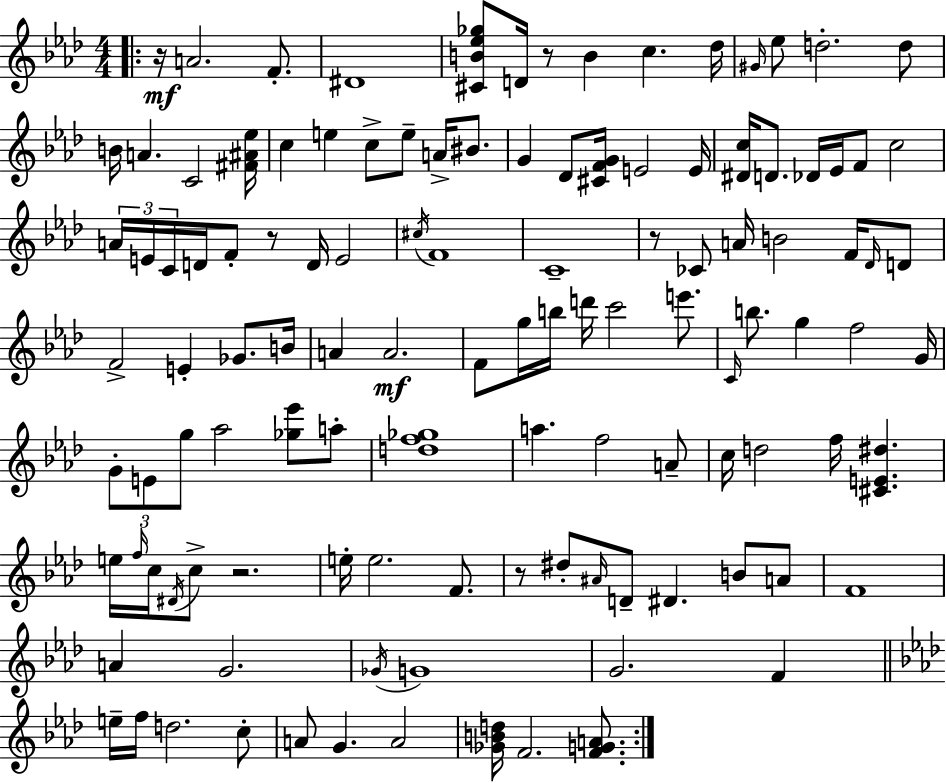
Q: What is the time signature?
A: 4/4